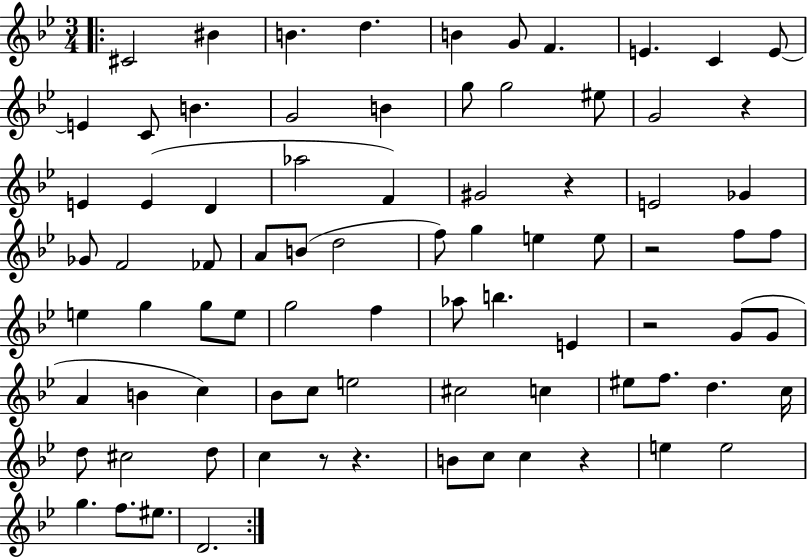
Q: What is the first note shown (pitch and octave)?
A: C#4